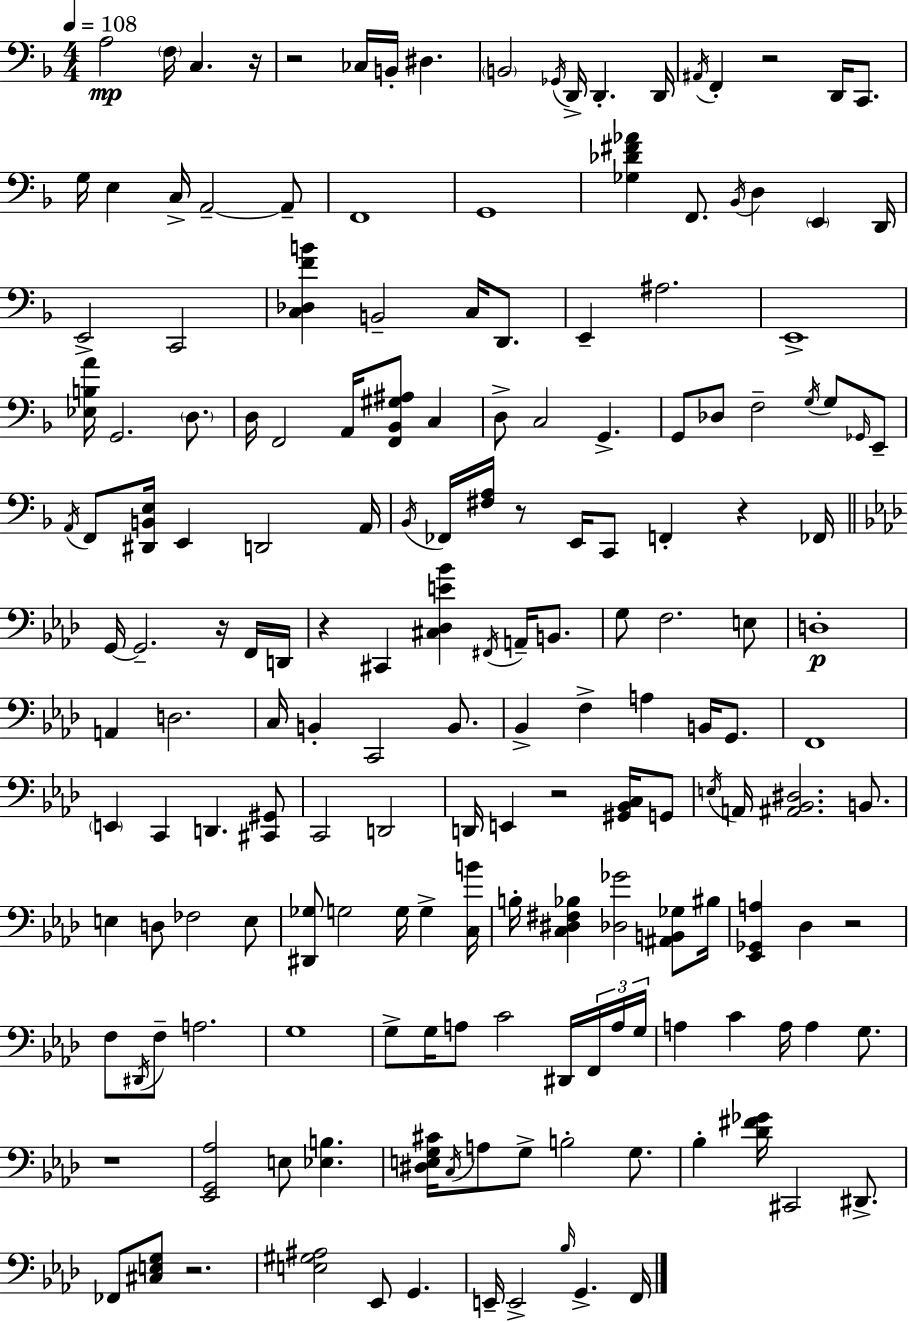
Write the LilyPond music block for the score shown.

{
  \clef bass
  \numericTimeSignature
  \time 4/4
  \key f \major
  \tempo 4 = 108
  a2\mp \parenthesize f16 c4. r16 | r2 ces16 b,16-. dis4. | \parenthesize b,2 \acciaccatura { ges,16 } d,16-> d,4.-. d,16 | \acciaccatura { ais,16 } f,4-. r2 d,16 c,8. | \break g16 e4 c16-> a,2--~ a,8-- | f,1 | g,1 | <ges des' fis' aes'>4 f,8. \acciaccatura { bes,16 } d4 \parenthesize e,4 d,16 | \break e,2-> c,2 | <c des f' b'>4 b,2-- c16 d,8. | e,4-- ais2. | e,1-> | \break <ees b a'>16 g,2. \parenthesize d8. | d16 f,2 a,16 <f, bes, gis ais>8 c4 | d8-> c2 g,4.-> | g,8 des8 f2-- \acciaccatura { g16 } g8 \grace { ges,16 } e,8-- | \break \acciaccatura { a,16 } f,8 <dis, b, e>16 e,4 d,2 a,16 | \acciaccatura { bes,16 } fes,16 <fis a>16 r8 e,16 c,8 f,4-. r4 fes,16 | \bar "||" \break \key aes \major g,16~ g,2.-- r16 f,16 d,16 | r4 cis,4 <cis des e' bes'>4 \acciaccatura { fis,16 } a,16-- b,8. | g8 f2. e8 | d1-.\p | \break a,4 d2. | c16 b,4-. c,2 b,8. | bes,4-> f4-> a4 b,16 g,8. | f,1 | \break \parenthesize e,4 c,4 d,4. <cis, gis,>8 | c,2 d,2 | d,16 e,4 r2 <gis, bes, c>16 g,8 | \acciaccatura { e16 } a,16 <ais, bes, dis>2. b,8. | \break e4 d8 fes2 e8 | <dis, ges>8 g2 g16 g4-> <c b'>16 | b16-. <c dis fis bes>4 <des ges'>2 <ais, b, ges>8 bis16 | <ees, ges, a>4 des4 r2 | \break f8 \acciaccatura { dis,16 } f8-- a2. | g1 | g8-> g16 a8 c'2 dis,16 \tuplet 3/2 { f,16 a16 g16 } | a4 c'4 a16 a4 g8. | \break r1 | <ees, g, aes>2 e8 <ees b>4. | <dis e g cis'>16 \acciaccatura { c16 } a8 g8-> b2-. g8. | bes4-. <des' fis' ges'>16 cis,2 dis,8.-> | \break fes,8 <cis e g>8 r2. | <e gis ais>2 ees,8 g,4. | e,16-- e,2-> \grace { bes16 } g,4.-> f,16 | \bar "|."
}